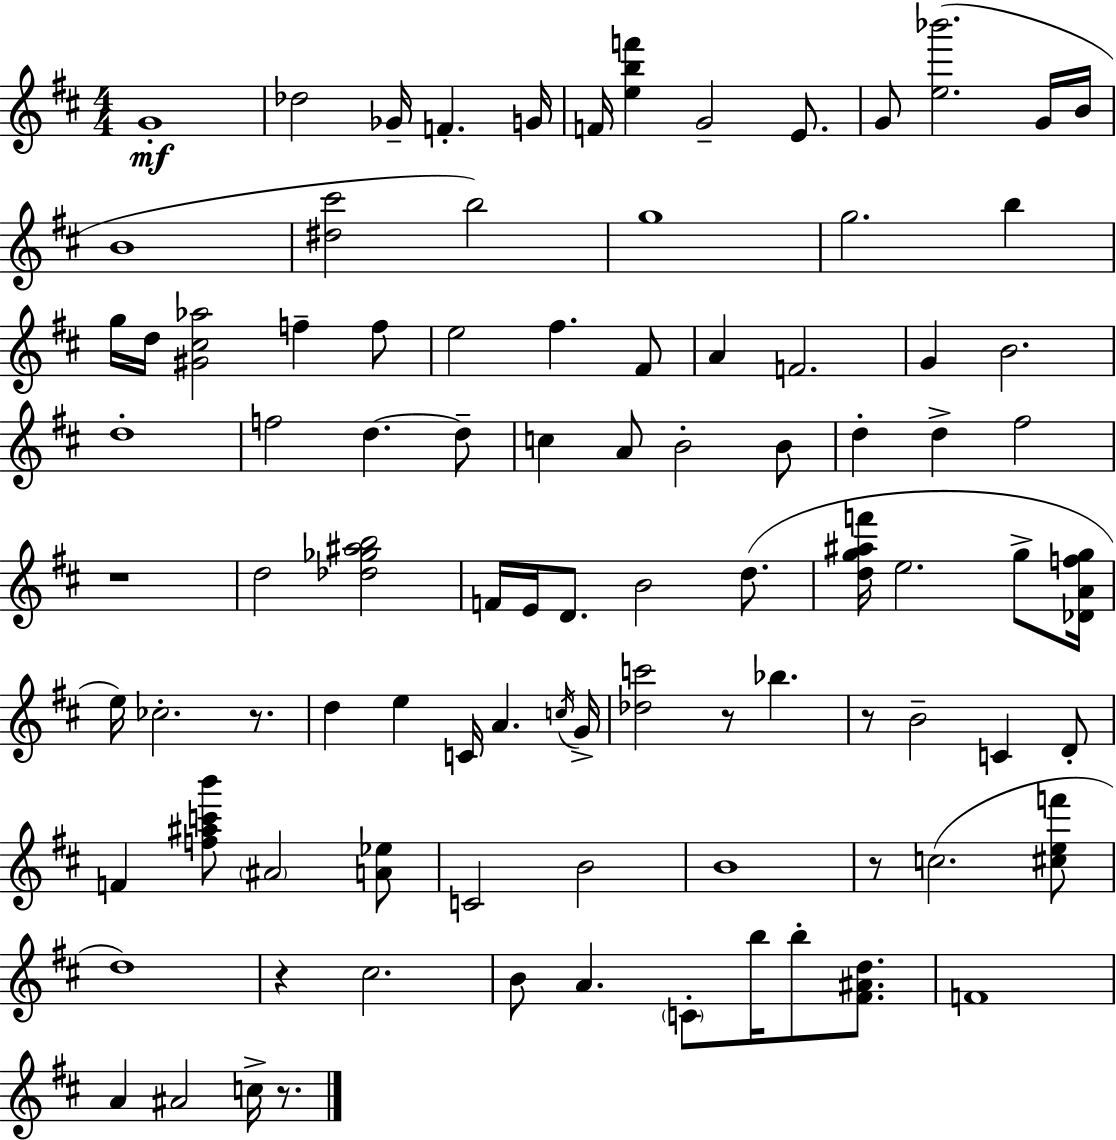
{
  \clef treble
  \numericTimeSignature
  \time 4/4
  \key d \major
  g'1-.\mf | des''2 ges'16-- f'4.-. g'16 | f'16 <e'' b'' f'''>4 g'2-- e'8. | g'8 <e'' bes'''>2.( g'16 b'16 | \break b'1 | <dis'' cis'''>2 b''2) | g''1 | g''2. b''4 | \break g''16 d''16 <gis' cis'' aes''>2 f''4-- f''8 | e''2 fis''4. fis'8 | a'4 f'2. | g'4 b'2. | \break d''1-. | f''2 d''4.~ d''8-- | c''4 a'8 b'2-. b'8 | d''4-. d''4-> fis''2 | \break r1 | d''2 <des'' ges'' ais'' b''>2 | f'16 e'16 d'8. b'2 d''8.( | <d'' g'' ais'' f'''>16 e''2. g''8-> <des' a' f'' g''>16 | \break e''16) ces''2.-. r8. | d''4 e''4 c'16 a'4. \acciaccatura { c''16 } g'16-> | <des'' c'''>2 r8 bes''4. | r8 b'2-- c'4 d'8-. | \break f'4 <f'' ais'' c''' b'''>8 \parenthesize ais'2 <a' ees''>8 | c'2 b'2 | b'1 | r8 c''2.( <cis'' e'' f'''>8 | \break d''1) | r4 cis''2. | b'8 a'4. \parenthesize c'8-. b''16 b''8-. <fis' ais' d''>8. | f'1 | \break a'4 ais'2 c''16-> r8. | \bar "|."
}